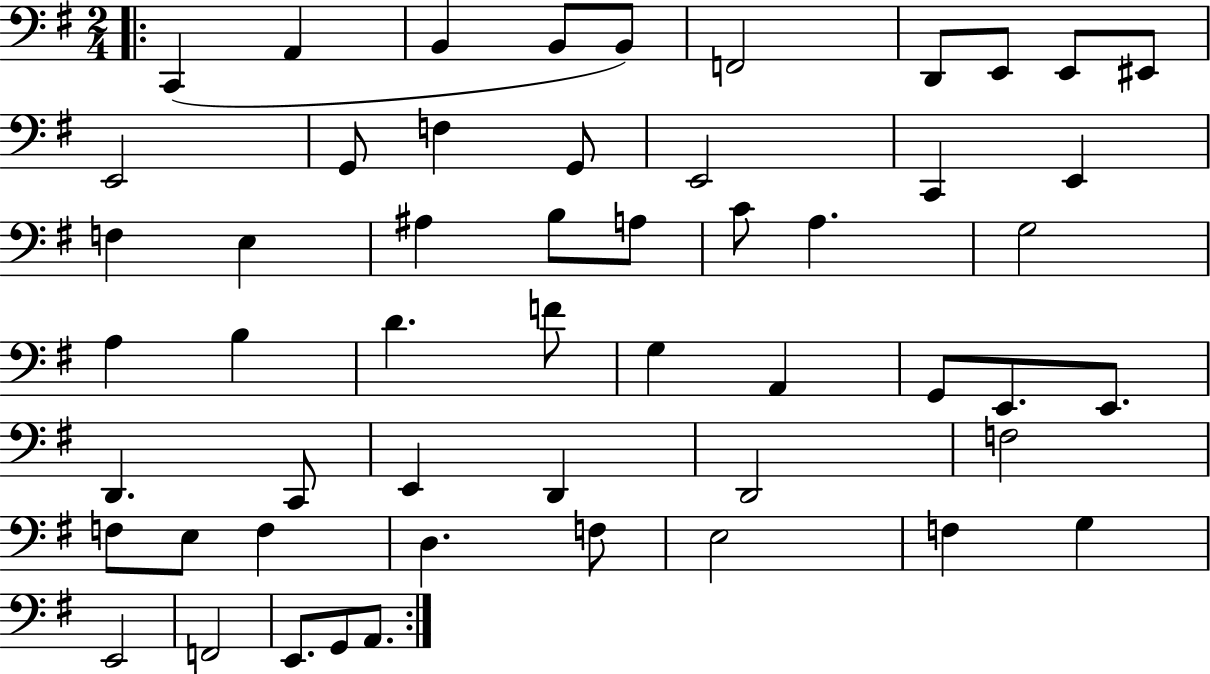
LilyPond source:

{
  \clef bass
  \numericTimeSignature
  \time 2/4
  \key g \major
  \repeat volta 2 { \bar ".|:" c,4( a,4 | b,4 b,8 b,8) | f,2 | d,8 e,8 e,8 eis,8 | \break e,2 | g,8 f4 g,8 | e,2 | c,4 e,4 | \break f4 e4 | ais4 b8 a8 | c'8 a4. | g2 | \break a4 b4 | d'4. f'8 | g4 a,4 | g,8 e,8. e,8. | \break d,4. c,8 | e,4 d,4 | d,2 | f2 | \break f8 e8 f4 | d4. f8 | e2 | f4 g4 | \break e,2 | f,2 | e,8. g,8 a,8. | }
}